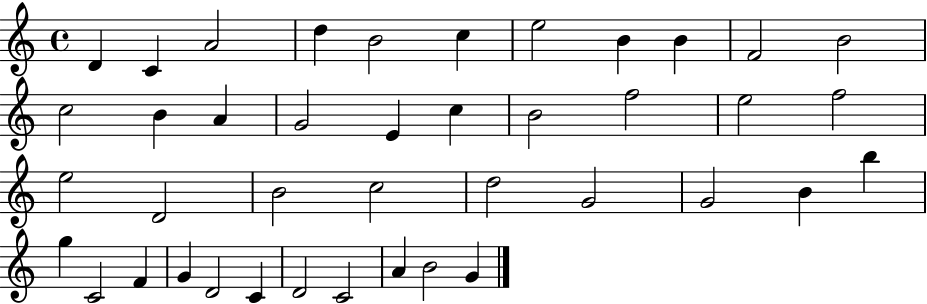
{
  \clef treble
  \time 4/4
  \defaultTimeSignature
  \key c \major
  d'4 c'4 a'2 | d''4 b'2 c''4 | e''2 b'4 b'4 | f'2 b'2 | \break c''2 b'4 a'4 | g'2 e'4 c''4 | b'2 f''2 | e''2 f''2 | \break e''2 d'2 | b'2 c''2 | d''2 g'2 | g'2 b'4 b''4 | \break g''4 c'2 f'4 | g'4 d'2 c'4 | d'2 c'2 | a'4 b'2 g'4 | \break \bar "|."
}